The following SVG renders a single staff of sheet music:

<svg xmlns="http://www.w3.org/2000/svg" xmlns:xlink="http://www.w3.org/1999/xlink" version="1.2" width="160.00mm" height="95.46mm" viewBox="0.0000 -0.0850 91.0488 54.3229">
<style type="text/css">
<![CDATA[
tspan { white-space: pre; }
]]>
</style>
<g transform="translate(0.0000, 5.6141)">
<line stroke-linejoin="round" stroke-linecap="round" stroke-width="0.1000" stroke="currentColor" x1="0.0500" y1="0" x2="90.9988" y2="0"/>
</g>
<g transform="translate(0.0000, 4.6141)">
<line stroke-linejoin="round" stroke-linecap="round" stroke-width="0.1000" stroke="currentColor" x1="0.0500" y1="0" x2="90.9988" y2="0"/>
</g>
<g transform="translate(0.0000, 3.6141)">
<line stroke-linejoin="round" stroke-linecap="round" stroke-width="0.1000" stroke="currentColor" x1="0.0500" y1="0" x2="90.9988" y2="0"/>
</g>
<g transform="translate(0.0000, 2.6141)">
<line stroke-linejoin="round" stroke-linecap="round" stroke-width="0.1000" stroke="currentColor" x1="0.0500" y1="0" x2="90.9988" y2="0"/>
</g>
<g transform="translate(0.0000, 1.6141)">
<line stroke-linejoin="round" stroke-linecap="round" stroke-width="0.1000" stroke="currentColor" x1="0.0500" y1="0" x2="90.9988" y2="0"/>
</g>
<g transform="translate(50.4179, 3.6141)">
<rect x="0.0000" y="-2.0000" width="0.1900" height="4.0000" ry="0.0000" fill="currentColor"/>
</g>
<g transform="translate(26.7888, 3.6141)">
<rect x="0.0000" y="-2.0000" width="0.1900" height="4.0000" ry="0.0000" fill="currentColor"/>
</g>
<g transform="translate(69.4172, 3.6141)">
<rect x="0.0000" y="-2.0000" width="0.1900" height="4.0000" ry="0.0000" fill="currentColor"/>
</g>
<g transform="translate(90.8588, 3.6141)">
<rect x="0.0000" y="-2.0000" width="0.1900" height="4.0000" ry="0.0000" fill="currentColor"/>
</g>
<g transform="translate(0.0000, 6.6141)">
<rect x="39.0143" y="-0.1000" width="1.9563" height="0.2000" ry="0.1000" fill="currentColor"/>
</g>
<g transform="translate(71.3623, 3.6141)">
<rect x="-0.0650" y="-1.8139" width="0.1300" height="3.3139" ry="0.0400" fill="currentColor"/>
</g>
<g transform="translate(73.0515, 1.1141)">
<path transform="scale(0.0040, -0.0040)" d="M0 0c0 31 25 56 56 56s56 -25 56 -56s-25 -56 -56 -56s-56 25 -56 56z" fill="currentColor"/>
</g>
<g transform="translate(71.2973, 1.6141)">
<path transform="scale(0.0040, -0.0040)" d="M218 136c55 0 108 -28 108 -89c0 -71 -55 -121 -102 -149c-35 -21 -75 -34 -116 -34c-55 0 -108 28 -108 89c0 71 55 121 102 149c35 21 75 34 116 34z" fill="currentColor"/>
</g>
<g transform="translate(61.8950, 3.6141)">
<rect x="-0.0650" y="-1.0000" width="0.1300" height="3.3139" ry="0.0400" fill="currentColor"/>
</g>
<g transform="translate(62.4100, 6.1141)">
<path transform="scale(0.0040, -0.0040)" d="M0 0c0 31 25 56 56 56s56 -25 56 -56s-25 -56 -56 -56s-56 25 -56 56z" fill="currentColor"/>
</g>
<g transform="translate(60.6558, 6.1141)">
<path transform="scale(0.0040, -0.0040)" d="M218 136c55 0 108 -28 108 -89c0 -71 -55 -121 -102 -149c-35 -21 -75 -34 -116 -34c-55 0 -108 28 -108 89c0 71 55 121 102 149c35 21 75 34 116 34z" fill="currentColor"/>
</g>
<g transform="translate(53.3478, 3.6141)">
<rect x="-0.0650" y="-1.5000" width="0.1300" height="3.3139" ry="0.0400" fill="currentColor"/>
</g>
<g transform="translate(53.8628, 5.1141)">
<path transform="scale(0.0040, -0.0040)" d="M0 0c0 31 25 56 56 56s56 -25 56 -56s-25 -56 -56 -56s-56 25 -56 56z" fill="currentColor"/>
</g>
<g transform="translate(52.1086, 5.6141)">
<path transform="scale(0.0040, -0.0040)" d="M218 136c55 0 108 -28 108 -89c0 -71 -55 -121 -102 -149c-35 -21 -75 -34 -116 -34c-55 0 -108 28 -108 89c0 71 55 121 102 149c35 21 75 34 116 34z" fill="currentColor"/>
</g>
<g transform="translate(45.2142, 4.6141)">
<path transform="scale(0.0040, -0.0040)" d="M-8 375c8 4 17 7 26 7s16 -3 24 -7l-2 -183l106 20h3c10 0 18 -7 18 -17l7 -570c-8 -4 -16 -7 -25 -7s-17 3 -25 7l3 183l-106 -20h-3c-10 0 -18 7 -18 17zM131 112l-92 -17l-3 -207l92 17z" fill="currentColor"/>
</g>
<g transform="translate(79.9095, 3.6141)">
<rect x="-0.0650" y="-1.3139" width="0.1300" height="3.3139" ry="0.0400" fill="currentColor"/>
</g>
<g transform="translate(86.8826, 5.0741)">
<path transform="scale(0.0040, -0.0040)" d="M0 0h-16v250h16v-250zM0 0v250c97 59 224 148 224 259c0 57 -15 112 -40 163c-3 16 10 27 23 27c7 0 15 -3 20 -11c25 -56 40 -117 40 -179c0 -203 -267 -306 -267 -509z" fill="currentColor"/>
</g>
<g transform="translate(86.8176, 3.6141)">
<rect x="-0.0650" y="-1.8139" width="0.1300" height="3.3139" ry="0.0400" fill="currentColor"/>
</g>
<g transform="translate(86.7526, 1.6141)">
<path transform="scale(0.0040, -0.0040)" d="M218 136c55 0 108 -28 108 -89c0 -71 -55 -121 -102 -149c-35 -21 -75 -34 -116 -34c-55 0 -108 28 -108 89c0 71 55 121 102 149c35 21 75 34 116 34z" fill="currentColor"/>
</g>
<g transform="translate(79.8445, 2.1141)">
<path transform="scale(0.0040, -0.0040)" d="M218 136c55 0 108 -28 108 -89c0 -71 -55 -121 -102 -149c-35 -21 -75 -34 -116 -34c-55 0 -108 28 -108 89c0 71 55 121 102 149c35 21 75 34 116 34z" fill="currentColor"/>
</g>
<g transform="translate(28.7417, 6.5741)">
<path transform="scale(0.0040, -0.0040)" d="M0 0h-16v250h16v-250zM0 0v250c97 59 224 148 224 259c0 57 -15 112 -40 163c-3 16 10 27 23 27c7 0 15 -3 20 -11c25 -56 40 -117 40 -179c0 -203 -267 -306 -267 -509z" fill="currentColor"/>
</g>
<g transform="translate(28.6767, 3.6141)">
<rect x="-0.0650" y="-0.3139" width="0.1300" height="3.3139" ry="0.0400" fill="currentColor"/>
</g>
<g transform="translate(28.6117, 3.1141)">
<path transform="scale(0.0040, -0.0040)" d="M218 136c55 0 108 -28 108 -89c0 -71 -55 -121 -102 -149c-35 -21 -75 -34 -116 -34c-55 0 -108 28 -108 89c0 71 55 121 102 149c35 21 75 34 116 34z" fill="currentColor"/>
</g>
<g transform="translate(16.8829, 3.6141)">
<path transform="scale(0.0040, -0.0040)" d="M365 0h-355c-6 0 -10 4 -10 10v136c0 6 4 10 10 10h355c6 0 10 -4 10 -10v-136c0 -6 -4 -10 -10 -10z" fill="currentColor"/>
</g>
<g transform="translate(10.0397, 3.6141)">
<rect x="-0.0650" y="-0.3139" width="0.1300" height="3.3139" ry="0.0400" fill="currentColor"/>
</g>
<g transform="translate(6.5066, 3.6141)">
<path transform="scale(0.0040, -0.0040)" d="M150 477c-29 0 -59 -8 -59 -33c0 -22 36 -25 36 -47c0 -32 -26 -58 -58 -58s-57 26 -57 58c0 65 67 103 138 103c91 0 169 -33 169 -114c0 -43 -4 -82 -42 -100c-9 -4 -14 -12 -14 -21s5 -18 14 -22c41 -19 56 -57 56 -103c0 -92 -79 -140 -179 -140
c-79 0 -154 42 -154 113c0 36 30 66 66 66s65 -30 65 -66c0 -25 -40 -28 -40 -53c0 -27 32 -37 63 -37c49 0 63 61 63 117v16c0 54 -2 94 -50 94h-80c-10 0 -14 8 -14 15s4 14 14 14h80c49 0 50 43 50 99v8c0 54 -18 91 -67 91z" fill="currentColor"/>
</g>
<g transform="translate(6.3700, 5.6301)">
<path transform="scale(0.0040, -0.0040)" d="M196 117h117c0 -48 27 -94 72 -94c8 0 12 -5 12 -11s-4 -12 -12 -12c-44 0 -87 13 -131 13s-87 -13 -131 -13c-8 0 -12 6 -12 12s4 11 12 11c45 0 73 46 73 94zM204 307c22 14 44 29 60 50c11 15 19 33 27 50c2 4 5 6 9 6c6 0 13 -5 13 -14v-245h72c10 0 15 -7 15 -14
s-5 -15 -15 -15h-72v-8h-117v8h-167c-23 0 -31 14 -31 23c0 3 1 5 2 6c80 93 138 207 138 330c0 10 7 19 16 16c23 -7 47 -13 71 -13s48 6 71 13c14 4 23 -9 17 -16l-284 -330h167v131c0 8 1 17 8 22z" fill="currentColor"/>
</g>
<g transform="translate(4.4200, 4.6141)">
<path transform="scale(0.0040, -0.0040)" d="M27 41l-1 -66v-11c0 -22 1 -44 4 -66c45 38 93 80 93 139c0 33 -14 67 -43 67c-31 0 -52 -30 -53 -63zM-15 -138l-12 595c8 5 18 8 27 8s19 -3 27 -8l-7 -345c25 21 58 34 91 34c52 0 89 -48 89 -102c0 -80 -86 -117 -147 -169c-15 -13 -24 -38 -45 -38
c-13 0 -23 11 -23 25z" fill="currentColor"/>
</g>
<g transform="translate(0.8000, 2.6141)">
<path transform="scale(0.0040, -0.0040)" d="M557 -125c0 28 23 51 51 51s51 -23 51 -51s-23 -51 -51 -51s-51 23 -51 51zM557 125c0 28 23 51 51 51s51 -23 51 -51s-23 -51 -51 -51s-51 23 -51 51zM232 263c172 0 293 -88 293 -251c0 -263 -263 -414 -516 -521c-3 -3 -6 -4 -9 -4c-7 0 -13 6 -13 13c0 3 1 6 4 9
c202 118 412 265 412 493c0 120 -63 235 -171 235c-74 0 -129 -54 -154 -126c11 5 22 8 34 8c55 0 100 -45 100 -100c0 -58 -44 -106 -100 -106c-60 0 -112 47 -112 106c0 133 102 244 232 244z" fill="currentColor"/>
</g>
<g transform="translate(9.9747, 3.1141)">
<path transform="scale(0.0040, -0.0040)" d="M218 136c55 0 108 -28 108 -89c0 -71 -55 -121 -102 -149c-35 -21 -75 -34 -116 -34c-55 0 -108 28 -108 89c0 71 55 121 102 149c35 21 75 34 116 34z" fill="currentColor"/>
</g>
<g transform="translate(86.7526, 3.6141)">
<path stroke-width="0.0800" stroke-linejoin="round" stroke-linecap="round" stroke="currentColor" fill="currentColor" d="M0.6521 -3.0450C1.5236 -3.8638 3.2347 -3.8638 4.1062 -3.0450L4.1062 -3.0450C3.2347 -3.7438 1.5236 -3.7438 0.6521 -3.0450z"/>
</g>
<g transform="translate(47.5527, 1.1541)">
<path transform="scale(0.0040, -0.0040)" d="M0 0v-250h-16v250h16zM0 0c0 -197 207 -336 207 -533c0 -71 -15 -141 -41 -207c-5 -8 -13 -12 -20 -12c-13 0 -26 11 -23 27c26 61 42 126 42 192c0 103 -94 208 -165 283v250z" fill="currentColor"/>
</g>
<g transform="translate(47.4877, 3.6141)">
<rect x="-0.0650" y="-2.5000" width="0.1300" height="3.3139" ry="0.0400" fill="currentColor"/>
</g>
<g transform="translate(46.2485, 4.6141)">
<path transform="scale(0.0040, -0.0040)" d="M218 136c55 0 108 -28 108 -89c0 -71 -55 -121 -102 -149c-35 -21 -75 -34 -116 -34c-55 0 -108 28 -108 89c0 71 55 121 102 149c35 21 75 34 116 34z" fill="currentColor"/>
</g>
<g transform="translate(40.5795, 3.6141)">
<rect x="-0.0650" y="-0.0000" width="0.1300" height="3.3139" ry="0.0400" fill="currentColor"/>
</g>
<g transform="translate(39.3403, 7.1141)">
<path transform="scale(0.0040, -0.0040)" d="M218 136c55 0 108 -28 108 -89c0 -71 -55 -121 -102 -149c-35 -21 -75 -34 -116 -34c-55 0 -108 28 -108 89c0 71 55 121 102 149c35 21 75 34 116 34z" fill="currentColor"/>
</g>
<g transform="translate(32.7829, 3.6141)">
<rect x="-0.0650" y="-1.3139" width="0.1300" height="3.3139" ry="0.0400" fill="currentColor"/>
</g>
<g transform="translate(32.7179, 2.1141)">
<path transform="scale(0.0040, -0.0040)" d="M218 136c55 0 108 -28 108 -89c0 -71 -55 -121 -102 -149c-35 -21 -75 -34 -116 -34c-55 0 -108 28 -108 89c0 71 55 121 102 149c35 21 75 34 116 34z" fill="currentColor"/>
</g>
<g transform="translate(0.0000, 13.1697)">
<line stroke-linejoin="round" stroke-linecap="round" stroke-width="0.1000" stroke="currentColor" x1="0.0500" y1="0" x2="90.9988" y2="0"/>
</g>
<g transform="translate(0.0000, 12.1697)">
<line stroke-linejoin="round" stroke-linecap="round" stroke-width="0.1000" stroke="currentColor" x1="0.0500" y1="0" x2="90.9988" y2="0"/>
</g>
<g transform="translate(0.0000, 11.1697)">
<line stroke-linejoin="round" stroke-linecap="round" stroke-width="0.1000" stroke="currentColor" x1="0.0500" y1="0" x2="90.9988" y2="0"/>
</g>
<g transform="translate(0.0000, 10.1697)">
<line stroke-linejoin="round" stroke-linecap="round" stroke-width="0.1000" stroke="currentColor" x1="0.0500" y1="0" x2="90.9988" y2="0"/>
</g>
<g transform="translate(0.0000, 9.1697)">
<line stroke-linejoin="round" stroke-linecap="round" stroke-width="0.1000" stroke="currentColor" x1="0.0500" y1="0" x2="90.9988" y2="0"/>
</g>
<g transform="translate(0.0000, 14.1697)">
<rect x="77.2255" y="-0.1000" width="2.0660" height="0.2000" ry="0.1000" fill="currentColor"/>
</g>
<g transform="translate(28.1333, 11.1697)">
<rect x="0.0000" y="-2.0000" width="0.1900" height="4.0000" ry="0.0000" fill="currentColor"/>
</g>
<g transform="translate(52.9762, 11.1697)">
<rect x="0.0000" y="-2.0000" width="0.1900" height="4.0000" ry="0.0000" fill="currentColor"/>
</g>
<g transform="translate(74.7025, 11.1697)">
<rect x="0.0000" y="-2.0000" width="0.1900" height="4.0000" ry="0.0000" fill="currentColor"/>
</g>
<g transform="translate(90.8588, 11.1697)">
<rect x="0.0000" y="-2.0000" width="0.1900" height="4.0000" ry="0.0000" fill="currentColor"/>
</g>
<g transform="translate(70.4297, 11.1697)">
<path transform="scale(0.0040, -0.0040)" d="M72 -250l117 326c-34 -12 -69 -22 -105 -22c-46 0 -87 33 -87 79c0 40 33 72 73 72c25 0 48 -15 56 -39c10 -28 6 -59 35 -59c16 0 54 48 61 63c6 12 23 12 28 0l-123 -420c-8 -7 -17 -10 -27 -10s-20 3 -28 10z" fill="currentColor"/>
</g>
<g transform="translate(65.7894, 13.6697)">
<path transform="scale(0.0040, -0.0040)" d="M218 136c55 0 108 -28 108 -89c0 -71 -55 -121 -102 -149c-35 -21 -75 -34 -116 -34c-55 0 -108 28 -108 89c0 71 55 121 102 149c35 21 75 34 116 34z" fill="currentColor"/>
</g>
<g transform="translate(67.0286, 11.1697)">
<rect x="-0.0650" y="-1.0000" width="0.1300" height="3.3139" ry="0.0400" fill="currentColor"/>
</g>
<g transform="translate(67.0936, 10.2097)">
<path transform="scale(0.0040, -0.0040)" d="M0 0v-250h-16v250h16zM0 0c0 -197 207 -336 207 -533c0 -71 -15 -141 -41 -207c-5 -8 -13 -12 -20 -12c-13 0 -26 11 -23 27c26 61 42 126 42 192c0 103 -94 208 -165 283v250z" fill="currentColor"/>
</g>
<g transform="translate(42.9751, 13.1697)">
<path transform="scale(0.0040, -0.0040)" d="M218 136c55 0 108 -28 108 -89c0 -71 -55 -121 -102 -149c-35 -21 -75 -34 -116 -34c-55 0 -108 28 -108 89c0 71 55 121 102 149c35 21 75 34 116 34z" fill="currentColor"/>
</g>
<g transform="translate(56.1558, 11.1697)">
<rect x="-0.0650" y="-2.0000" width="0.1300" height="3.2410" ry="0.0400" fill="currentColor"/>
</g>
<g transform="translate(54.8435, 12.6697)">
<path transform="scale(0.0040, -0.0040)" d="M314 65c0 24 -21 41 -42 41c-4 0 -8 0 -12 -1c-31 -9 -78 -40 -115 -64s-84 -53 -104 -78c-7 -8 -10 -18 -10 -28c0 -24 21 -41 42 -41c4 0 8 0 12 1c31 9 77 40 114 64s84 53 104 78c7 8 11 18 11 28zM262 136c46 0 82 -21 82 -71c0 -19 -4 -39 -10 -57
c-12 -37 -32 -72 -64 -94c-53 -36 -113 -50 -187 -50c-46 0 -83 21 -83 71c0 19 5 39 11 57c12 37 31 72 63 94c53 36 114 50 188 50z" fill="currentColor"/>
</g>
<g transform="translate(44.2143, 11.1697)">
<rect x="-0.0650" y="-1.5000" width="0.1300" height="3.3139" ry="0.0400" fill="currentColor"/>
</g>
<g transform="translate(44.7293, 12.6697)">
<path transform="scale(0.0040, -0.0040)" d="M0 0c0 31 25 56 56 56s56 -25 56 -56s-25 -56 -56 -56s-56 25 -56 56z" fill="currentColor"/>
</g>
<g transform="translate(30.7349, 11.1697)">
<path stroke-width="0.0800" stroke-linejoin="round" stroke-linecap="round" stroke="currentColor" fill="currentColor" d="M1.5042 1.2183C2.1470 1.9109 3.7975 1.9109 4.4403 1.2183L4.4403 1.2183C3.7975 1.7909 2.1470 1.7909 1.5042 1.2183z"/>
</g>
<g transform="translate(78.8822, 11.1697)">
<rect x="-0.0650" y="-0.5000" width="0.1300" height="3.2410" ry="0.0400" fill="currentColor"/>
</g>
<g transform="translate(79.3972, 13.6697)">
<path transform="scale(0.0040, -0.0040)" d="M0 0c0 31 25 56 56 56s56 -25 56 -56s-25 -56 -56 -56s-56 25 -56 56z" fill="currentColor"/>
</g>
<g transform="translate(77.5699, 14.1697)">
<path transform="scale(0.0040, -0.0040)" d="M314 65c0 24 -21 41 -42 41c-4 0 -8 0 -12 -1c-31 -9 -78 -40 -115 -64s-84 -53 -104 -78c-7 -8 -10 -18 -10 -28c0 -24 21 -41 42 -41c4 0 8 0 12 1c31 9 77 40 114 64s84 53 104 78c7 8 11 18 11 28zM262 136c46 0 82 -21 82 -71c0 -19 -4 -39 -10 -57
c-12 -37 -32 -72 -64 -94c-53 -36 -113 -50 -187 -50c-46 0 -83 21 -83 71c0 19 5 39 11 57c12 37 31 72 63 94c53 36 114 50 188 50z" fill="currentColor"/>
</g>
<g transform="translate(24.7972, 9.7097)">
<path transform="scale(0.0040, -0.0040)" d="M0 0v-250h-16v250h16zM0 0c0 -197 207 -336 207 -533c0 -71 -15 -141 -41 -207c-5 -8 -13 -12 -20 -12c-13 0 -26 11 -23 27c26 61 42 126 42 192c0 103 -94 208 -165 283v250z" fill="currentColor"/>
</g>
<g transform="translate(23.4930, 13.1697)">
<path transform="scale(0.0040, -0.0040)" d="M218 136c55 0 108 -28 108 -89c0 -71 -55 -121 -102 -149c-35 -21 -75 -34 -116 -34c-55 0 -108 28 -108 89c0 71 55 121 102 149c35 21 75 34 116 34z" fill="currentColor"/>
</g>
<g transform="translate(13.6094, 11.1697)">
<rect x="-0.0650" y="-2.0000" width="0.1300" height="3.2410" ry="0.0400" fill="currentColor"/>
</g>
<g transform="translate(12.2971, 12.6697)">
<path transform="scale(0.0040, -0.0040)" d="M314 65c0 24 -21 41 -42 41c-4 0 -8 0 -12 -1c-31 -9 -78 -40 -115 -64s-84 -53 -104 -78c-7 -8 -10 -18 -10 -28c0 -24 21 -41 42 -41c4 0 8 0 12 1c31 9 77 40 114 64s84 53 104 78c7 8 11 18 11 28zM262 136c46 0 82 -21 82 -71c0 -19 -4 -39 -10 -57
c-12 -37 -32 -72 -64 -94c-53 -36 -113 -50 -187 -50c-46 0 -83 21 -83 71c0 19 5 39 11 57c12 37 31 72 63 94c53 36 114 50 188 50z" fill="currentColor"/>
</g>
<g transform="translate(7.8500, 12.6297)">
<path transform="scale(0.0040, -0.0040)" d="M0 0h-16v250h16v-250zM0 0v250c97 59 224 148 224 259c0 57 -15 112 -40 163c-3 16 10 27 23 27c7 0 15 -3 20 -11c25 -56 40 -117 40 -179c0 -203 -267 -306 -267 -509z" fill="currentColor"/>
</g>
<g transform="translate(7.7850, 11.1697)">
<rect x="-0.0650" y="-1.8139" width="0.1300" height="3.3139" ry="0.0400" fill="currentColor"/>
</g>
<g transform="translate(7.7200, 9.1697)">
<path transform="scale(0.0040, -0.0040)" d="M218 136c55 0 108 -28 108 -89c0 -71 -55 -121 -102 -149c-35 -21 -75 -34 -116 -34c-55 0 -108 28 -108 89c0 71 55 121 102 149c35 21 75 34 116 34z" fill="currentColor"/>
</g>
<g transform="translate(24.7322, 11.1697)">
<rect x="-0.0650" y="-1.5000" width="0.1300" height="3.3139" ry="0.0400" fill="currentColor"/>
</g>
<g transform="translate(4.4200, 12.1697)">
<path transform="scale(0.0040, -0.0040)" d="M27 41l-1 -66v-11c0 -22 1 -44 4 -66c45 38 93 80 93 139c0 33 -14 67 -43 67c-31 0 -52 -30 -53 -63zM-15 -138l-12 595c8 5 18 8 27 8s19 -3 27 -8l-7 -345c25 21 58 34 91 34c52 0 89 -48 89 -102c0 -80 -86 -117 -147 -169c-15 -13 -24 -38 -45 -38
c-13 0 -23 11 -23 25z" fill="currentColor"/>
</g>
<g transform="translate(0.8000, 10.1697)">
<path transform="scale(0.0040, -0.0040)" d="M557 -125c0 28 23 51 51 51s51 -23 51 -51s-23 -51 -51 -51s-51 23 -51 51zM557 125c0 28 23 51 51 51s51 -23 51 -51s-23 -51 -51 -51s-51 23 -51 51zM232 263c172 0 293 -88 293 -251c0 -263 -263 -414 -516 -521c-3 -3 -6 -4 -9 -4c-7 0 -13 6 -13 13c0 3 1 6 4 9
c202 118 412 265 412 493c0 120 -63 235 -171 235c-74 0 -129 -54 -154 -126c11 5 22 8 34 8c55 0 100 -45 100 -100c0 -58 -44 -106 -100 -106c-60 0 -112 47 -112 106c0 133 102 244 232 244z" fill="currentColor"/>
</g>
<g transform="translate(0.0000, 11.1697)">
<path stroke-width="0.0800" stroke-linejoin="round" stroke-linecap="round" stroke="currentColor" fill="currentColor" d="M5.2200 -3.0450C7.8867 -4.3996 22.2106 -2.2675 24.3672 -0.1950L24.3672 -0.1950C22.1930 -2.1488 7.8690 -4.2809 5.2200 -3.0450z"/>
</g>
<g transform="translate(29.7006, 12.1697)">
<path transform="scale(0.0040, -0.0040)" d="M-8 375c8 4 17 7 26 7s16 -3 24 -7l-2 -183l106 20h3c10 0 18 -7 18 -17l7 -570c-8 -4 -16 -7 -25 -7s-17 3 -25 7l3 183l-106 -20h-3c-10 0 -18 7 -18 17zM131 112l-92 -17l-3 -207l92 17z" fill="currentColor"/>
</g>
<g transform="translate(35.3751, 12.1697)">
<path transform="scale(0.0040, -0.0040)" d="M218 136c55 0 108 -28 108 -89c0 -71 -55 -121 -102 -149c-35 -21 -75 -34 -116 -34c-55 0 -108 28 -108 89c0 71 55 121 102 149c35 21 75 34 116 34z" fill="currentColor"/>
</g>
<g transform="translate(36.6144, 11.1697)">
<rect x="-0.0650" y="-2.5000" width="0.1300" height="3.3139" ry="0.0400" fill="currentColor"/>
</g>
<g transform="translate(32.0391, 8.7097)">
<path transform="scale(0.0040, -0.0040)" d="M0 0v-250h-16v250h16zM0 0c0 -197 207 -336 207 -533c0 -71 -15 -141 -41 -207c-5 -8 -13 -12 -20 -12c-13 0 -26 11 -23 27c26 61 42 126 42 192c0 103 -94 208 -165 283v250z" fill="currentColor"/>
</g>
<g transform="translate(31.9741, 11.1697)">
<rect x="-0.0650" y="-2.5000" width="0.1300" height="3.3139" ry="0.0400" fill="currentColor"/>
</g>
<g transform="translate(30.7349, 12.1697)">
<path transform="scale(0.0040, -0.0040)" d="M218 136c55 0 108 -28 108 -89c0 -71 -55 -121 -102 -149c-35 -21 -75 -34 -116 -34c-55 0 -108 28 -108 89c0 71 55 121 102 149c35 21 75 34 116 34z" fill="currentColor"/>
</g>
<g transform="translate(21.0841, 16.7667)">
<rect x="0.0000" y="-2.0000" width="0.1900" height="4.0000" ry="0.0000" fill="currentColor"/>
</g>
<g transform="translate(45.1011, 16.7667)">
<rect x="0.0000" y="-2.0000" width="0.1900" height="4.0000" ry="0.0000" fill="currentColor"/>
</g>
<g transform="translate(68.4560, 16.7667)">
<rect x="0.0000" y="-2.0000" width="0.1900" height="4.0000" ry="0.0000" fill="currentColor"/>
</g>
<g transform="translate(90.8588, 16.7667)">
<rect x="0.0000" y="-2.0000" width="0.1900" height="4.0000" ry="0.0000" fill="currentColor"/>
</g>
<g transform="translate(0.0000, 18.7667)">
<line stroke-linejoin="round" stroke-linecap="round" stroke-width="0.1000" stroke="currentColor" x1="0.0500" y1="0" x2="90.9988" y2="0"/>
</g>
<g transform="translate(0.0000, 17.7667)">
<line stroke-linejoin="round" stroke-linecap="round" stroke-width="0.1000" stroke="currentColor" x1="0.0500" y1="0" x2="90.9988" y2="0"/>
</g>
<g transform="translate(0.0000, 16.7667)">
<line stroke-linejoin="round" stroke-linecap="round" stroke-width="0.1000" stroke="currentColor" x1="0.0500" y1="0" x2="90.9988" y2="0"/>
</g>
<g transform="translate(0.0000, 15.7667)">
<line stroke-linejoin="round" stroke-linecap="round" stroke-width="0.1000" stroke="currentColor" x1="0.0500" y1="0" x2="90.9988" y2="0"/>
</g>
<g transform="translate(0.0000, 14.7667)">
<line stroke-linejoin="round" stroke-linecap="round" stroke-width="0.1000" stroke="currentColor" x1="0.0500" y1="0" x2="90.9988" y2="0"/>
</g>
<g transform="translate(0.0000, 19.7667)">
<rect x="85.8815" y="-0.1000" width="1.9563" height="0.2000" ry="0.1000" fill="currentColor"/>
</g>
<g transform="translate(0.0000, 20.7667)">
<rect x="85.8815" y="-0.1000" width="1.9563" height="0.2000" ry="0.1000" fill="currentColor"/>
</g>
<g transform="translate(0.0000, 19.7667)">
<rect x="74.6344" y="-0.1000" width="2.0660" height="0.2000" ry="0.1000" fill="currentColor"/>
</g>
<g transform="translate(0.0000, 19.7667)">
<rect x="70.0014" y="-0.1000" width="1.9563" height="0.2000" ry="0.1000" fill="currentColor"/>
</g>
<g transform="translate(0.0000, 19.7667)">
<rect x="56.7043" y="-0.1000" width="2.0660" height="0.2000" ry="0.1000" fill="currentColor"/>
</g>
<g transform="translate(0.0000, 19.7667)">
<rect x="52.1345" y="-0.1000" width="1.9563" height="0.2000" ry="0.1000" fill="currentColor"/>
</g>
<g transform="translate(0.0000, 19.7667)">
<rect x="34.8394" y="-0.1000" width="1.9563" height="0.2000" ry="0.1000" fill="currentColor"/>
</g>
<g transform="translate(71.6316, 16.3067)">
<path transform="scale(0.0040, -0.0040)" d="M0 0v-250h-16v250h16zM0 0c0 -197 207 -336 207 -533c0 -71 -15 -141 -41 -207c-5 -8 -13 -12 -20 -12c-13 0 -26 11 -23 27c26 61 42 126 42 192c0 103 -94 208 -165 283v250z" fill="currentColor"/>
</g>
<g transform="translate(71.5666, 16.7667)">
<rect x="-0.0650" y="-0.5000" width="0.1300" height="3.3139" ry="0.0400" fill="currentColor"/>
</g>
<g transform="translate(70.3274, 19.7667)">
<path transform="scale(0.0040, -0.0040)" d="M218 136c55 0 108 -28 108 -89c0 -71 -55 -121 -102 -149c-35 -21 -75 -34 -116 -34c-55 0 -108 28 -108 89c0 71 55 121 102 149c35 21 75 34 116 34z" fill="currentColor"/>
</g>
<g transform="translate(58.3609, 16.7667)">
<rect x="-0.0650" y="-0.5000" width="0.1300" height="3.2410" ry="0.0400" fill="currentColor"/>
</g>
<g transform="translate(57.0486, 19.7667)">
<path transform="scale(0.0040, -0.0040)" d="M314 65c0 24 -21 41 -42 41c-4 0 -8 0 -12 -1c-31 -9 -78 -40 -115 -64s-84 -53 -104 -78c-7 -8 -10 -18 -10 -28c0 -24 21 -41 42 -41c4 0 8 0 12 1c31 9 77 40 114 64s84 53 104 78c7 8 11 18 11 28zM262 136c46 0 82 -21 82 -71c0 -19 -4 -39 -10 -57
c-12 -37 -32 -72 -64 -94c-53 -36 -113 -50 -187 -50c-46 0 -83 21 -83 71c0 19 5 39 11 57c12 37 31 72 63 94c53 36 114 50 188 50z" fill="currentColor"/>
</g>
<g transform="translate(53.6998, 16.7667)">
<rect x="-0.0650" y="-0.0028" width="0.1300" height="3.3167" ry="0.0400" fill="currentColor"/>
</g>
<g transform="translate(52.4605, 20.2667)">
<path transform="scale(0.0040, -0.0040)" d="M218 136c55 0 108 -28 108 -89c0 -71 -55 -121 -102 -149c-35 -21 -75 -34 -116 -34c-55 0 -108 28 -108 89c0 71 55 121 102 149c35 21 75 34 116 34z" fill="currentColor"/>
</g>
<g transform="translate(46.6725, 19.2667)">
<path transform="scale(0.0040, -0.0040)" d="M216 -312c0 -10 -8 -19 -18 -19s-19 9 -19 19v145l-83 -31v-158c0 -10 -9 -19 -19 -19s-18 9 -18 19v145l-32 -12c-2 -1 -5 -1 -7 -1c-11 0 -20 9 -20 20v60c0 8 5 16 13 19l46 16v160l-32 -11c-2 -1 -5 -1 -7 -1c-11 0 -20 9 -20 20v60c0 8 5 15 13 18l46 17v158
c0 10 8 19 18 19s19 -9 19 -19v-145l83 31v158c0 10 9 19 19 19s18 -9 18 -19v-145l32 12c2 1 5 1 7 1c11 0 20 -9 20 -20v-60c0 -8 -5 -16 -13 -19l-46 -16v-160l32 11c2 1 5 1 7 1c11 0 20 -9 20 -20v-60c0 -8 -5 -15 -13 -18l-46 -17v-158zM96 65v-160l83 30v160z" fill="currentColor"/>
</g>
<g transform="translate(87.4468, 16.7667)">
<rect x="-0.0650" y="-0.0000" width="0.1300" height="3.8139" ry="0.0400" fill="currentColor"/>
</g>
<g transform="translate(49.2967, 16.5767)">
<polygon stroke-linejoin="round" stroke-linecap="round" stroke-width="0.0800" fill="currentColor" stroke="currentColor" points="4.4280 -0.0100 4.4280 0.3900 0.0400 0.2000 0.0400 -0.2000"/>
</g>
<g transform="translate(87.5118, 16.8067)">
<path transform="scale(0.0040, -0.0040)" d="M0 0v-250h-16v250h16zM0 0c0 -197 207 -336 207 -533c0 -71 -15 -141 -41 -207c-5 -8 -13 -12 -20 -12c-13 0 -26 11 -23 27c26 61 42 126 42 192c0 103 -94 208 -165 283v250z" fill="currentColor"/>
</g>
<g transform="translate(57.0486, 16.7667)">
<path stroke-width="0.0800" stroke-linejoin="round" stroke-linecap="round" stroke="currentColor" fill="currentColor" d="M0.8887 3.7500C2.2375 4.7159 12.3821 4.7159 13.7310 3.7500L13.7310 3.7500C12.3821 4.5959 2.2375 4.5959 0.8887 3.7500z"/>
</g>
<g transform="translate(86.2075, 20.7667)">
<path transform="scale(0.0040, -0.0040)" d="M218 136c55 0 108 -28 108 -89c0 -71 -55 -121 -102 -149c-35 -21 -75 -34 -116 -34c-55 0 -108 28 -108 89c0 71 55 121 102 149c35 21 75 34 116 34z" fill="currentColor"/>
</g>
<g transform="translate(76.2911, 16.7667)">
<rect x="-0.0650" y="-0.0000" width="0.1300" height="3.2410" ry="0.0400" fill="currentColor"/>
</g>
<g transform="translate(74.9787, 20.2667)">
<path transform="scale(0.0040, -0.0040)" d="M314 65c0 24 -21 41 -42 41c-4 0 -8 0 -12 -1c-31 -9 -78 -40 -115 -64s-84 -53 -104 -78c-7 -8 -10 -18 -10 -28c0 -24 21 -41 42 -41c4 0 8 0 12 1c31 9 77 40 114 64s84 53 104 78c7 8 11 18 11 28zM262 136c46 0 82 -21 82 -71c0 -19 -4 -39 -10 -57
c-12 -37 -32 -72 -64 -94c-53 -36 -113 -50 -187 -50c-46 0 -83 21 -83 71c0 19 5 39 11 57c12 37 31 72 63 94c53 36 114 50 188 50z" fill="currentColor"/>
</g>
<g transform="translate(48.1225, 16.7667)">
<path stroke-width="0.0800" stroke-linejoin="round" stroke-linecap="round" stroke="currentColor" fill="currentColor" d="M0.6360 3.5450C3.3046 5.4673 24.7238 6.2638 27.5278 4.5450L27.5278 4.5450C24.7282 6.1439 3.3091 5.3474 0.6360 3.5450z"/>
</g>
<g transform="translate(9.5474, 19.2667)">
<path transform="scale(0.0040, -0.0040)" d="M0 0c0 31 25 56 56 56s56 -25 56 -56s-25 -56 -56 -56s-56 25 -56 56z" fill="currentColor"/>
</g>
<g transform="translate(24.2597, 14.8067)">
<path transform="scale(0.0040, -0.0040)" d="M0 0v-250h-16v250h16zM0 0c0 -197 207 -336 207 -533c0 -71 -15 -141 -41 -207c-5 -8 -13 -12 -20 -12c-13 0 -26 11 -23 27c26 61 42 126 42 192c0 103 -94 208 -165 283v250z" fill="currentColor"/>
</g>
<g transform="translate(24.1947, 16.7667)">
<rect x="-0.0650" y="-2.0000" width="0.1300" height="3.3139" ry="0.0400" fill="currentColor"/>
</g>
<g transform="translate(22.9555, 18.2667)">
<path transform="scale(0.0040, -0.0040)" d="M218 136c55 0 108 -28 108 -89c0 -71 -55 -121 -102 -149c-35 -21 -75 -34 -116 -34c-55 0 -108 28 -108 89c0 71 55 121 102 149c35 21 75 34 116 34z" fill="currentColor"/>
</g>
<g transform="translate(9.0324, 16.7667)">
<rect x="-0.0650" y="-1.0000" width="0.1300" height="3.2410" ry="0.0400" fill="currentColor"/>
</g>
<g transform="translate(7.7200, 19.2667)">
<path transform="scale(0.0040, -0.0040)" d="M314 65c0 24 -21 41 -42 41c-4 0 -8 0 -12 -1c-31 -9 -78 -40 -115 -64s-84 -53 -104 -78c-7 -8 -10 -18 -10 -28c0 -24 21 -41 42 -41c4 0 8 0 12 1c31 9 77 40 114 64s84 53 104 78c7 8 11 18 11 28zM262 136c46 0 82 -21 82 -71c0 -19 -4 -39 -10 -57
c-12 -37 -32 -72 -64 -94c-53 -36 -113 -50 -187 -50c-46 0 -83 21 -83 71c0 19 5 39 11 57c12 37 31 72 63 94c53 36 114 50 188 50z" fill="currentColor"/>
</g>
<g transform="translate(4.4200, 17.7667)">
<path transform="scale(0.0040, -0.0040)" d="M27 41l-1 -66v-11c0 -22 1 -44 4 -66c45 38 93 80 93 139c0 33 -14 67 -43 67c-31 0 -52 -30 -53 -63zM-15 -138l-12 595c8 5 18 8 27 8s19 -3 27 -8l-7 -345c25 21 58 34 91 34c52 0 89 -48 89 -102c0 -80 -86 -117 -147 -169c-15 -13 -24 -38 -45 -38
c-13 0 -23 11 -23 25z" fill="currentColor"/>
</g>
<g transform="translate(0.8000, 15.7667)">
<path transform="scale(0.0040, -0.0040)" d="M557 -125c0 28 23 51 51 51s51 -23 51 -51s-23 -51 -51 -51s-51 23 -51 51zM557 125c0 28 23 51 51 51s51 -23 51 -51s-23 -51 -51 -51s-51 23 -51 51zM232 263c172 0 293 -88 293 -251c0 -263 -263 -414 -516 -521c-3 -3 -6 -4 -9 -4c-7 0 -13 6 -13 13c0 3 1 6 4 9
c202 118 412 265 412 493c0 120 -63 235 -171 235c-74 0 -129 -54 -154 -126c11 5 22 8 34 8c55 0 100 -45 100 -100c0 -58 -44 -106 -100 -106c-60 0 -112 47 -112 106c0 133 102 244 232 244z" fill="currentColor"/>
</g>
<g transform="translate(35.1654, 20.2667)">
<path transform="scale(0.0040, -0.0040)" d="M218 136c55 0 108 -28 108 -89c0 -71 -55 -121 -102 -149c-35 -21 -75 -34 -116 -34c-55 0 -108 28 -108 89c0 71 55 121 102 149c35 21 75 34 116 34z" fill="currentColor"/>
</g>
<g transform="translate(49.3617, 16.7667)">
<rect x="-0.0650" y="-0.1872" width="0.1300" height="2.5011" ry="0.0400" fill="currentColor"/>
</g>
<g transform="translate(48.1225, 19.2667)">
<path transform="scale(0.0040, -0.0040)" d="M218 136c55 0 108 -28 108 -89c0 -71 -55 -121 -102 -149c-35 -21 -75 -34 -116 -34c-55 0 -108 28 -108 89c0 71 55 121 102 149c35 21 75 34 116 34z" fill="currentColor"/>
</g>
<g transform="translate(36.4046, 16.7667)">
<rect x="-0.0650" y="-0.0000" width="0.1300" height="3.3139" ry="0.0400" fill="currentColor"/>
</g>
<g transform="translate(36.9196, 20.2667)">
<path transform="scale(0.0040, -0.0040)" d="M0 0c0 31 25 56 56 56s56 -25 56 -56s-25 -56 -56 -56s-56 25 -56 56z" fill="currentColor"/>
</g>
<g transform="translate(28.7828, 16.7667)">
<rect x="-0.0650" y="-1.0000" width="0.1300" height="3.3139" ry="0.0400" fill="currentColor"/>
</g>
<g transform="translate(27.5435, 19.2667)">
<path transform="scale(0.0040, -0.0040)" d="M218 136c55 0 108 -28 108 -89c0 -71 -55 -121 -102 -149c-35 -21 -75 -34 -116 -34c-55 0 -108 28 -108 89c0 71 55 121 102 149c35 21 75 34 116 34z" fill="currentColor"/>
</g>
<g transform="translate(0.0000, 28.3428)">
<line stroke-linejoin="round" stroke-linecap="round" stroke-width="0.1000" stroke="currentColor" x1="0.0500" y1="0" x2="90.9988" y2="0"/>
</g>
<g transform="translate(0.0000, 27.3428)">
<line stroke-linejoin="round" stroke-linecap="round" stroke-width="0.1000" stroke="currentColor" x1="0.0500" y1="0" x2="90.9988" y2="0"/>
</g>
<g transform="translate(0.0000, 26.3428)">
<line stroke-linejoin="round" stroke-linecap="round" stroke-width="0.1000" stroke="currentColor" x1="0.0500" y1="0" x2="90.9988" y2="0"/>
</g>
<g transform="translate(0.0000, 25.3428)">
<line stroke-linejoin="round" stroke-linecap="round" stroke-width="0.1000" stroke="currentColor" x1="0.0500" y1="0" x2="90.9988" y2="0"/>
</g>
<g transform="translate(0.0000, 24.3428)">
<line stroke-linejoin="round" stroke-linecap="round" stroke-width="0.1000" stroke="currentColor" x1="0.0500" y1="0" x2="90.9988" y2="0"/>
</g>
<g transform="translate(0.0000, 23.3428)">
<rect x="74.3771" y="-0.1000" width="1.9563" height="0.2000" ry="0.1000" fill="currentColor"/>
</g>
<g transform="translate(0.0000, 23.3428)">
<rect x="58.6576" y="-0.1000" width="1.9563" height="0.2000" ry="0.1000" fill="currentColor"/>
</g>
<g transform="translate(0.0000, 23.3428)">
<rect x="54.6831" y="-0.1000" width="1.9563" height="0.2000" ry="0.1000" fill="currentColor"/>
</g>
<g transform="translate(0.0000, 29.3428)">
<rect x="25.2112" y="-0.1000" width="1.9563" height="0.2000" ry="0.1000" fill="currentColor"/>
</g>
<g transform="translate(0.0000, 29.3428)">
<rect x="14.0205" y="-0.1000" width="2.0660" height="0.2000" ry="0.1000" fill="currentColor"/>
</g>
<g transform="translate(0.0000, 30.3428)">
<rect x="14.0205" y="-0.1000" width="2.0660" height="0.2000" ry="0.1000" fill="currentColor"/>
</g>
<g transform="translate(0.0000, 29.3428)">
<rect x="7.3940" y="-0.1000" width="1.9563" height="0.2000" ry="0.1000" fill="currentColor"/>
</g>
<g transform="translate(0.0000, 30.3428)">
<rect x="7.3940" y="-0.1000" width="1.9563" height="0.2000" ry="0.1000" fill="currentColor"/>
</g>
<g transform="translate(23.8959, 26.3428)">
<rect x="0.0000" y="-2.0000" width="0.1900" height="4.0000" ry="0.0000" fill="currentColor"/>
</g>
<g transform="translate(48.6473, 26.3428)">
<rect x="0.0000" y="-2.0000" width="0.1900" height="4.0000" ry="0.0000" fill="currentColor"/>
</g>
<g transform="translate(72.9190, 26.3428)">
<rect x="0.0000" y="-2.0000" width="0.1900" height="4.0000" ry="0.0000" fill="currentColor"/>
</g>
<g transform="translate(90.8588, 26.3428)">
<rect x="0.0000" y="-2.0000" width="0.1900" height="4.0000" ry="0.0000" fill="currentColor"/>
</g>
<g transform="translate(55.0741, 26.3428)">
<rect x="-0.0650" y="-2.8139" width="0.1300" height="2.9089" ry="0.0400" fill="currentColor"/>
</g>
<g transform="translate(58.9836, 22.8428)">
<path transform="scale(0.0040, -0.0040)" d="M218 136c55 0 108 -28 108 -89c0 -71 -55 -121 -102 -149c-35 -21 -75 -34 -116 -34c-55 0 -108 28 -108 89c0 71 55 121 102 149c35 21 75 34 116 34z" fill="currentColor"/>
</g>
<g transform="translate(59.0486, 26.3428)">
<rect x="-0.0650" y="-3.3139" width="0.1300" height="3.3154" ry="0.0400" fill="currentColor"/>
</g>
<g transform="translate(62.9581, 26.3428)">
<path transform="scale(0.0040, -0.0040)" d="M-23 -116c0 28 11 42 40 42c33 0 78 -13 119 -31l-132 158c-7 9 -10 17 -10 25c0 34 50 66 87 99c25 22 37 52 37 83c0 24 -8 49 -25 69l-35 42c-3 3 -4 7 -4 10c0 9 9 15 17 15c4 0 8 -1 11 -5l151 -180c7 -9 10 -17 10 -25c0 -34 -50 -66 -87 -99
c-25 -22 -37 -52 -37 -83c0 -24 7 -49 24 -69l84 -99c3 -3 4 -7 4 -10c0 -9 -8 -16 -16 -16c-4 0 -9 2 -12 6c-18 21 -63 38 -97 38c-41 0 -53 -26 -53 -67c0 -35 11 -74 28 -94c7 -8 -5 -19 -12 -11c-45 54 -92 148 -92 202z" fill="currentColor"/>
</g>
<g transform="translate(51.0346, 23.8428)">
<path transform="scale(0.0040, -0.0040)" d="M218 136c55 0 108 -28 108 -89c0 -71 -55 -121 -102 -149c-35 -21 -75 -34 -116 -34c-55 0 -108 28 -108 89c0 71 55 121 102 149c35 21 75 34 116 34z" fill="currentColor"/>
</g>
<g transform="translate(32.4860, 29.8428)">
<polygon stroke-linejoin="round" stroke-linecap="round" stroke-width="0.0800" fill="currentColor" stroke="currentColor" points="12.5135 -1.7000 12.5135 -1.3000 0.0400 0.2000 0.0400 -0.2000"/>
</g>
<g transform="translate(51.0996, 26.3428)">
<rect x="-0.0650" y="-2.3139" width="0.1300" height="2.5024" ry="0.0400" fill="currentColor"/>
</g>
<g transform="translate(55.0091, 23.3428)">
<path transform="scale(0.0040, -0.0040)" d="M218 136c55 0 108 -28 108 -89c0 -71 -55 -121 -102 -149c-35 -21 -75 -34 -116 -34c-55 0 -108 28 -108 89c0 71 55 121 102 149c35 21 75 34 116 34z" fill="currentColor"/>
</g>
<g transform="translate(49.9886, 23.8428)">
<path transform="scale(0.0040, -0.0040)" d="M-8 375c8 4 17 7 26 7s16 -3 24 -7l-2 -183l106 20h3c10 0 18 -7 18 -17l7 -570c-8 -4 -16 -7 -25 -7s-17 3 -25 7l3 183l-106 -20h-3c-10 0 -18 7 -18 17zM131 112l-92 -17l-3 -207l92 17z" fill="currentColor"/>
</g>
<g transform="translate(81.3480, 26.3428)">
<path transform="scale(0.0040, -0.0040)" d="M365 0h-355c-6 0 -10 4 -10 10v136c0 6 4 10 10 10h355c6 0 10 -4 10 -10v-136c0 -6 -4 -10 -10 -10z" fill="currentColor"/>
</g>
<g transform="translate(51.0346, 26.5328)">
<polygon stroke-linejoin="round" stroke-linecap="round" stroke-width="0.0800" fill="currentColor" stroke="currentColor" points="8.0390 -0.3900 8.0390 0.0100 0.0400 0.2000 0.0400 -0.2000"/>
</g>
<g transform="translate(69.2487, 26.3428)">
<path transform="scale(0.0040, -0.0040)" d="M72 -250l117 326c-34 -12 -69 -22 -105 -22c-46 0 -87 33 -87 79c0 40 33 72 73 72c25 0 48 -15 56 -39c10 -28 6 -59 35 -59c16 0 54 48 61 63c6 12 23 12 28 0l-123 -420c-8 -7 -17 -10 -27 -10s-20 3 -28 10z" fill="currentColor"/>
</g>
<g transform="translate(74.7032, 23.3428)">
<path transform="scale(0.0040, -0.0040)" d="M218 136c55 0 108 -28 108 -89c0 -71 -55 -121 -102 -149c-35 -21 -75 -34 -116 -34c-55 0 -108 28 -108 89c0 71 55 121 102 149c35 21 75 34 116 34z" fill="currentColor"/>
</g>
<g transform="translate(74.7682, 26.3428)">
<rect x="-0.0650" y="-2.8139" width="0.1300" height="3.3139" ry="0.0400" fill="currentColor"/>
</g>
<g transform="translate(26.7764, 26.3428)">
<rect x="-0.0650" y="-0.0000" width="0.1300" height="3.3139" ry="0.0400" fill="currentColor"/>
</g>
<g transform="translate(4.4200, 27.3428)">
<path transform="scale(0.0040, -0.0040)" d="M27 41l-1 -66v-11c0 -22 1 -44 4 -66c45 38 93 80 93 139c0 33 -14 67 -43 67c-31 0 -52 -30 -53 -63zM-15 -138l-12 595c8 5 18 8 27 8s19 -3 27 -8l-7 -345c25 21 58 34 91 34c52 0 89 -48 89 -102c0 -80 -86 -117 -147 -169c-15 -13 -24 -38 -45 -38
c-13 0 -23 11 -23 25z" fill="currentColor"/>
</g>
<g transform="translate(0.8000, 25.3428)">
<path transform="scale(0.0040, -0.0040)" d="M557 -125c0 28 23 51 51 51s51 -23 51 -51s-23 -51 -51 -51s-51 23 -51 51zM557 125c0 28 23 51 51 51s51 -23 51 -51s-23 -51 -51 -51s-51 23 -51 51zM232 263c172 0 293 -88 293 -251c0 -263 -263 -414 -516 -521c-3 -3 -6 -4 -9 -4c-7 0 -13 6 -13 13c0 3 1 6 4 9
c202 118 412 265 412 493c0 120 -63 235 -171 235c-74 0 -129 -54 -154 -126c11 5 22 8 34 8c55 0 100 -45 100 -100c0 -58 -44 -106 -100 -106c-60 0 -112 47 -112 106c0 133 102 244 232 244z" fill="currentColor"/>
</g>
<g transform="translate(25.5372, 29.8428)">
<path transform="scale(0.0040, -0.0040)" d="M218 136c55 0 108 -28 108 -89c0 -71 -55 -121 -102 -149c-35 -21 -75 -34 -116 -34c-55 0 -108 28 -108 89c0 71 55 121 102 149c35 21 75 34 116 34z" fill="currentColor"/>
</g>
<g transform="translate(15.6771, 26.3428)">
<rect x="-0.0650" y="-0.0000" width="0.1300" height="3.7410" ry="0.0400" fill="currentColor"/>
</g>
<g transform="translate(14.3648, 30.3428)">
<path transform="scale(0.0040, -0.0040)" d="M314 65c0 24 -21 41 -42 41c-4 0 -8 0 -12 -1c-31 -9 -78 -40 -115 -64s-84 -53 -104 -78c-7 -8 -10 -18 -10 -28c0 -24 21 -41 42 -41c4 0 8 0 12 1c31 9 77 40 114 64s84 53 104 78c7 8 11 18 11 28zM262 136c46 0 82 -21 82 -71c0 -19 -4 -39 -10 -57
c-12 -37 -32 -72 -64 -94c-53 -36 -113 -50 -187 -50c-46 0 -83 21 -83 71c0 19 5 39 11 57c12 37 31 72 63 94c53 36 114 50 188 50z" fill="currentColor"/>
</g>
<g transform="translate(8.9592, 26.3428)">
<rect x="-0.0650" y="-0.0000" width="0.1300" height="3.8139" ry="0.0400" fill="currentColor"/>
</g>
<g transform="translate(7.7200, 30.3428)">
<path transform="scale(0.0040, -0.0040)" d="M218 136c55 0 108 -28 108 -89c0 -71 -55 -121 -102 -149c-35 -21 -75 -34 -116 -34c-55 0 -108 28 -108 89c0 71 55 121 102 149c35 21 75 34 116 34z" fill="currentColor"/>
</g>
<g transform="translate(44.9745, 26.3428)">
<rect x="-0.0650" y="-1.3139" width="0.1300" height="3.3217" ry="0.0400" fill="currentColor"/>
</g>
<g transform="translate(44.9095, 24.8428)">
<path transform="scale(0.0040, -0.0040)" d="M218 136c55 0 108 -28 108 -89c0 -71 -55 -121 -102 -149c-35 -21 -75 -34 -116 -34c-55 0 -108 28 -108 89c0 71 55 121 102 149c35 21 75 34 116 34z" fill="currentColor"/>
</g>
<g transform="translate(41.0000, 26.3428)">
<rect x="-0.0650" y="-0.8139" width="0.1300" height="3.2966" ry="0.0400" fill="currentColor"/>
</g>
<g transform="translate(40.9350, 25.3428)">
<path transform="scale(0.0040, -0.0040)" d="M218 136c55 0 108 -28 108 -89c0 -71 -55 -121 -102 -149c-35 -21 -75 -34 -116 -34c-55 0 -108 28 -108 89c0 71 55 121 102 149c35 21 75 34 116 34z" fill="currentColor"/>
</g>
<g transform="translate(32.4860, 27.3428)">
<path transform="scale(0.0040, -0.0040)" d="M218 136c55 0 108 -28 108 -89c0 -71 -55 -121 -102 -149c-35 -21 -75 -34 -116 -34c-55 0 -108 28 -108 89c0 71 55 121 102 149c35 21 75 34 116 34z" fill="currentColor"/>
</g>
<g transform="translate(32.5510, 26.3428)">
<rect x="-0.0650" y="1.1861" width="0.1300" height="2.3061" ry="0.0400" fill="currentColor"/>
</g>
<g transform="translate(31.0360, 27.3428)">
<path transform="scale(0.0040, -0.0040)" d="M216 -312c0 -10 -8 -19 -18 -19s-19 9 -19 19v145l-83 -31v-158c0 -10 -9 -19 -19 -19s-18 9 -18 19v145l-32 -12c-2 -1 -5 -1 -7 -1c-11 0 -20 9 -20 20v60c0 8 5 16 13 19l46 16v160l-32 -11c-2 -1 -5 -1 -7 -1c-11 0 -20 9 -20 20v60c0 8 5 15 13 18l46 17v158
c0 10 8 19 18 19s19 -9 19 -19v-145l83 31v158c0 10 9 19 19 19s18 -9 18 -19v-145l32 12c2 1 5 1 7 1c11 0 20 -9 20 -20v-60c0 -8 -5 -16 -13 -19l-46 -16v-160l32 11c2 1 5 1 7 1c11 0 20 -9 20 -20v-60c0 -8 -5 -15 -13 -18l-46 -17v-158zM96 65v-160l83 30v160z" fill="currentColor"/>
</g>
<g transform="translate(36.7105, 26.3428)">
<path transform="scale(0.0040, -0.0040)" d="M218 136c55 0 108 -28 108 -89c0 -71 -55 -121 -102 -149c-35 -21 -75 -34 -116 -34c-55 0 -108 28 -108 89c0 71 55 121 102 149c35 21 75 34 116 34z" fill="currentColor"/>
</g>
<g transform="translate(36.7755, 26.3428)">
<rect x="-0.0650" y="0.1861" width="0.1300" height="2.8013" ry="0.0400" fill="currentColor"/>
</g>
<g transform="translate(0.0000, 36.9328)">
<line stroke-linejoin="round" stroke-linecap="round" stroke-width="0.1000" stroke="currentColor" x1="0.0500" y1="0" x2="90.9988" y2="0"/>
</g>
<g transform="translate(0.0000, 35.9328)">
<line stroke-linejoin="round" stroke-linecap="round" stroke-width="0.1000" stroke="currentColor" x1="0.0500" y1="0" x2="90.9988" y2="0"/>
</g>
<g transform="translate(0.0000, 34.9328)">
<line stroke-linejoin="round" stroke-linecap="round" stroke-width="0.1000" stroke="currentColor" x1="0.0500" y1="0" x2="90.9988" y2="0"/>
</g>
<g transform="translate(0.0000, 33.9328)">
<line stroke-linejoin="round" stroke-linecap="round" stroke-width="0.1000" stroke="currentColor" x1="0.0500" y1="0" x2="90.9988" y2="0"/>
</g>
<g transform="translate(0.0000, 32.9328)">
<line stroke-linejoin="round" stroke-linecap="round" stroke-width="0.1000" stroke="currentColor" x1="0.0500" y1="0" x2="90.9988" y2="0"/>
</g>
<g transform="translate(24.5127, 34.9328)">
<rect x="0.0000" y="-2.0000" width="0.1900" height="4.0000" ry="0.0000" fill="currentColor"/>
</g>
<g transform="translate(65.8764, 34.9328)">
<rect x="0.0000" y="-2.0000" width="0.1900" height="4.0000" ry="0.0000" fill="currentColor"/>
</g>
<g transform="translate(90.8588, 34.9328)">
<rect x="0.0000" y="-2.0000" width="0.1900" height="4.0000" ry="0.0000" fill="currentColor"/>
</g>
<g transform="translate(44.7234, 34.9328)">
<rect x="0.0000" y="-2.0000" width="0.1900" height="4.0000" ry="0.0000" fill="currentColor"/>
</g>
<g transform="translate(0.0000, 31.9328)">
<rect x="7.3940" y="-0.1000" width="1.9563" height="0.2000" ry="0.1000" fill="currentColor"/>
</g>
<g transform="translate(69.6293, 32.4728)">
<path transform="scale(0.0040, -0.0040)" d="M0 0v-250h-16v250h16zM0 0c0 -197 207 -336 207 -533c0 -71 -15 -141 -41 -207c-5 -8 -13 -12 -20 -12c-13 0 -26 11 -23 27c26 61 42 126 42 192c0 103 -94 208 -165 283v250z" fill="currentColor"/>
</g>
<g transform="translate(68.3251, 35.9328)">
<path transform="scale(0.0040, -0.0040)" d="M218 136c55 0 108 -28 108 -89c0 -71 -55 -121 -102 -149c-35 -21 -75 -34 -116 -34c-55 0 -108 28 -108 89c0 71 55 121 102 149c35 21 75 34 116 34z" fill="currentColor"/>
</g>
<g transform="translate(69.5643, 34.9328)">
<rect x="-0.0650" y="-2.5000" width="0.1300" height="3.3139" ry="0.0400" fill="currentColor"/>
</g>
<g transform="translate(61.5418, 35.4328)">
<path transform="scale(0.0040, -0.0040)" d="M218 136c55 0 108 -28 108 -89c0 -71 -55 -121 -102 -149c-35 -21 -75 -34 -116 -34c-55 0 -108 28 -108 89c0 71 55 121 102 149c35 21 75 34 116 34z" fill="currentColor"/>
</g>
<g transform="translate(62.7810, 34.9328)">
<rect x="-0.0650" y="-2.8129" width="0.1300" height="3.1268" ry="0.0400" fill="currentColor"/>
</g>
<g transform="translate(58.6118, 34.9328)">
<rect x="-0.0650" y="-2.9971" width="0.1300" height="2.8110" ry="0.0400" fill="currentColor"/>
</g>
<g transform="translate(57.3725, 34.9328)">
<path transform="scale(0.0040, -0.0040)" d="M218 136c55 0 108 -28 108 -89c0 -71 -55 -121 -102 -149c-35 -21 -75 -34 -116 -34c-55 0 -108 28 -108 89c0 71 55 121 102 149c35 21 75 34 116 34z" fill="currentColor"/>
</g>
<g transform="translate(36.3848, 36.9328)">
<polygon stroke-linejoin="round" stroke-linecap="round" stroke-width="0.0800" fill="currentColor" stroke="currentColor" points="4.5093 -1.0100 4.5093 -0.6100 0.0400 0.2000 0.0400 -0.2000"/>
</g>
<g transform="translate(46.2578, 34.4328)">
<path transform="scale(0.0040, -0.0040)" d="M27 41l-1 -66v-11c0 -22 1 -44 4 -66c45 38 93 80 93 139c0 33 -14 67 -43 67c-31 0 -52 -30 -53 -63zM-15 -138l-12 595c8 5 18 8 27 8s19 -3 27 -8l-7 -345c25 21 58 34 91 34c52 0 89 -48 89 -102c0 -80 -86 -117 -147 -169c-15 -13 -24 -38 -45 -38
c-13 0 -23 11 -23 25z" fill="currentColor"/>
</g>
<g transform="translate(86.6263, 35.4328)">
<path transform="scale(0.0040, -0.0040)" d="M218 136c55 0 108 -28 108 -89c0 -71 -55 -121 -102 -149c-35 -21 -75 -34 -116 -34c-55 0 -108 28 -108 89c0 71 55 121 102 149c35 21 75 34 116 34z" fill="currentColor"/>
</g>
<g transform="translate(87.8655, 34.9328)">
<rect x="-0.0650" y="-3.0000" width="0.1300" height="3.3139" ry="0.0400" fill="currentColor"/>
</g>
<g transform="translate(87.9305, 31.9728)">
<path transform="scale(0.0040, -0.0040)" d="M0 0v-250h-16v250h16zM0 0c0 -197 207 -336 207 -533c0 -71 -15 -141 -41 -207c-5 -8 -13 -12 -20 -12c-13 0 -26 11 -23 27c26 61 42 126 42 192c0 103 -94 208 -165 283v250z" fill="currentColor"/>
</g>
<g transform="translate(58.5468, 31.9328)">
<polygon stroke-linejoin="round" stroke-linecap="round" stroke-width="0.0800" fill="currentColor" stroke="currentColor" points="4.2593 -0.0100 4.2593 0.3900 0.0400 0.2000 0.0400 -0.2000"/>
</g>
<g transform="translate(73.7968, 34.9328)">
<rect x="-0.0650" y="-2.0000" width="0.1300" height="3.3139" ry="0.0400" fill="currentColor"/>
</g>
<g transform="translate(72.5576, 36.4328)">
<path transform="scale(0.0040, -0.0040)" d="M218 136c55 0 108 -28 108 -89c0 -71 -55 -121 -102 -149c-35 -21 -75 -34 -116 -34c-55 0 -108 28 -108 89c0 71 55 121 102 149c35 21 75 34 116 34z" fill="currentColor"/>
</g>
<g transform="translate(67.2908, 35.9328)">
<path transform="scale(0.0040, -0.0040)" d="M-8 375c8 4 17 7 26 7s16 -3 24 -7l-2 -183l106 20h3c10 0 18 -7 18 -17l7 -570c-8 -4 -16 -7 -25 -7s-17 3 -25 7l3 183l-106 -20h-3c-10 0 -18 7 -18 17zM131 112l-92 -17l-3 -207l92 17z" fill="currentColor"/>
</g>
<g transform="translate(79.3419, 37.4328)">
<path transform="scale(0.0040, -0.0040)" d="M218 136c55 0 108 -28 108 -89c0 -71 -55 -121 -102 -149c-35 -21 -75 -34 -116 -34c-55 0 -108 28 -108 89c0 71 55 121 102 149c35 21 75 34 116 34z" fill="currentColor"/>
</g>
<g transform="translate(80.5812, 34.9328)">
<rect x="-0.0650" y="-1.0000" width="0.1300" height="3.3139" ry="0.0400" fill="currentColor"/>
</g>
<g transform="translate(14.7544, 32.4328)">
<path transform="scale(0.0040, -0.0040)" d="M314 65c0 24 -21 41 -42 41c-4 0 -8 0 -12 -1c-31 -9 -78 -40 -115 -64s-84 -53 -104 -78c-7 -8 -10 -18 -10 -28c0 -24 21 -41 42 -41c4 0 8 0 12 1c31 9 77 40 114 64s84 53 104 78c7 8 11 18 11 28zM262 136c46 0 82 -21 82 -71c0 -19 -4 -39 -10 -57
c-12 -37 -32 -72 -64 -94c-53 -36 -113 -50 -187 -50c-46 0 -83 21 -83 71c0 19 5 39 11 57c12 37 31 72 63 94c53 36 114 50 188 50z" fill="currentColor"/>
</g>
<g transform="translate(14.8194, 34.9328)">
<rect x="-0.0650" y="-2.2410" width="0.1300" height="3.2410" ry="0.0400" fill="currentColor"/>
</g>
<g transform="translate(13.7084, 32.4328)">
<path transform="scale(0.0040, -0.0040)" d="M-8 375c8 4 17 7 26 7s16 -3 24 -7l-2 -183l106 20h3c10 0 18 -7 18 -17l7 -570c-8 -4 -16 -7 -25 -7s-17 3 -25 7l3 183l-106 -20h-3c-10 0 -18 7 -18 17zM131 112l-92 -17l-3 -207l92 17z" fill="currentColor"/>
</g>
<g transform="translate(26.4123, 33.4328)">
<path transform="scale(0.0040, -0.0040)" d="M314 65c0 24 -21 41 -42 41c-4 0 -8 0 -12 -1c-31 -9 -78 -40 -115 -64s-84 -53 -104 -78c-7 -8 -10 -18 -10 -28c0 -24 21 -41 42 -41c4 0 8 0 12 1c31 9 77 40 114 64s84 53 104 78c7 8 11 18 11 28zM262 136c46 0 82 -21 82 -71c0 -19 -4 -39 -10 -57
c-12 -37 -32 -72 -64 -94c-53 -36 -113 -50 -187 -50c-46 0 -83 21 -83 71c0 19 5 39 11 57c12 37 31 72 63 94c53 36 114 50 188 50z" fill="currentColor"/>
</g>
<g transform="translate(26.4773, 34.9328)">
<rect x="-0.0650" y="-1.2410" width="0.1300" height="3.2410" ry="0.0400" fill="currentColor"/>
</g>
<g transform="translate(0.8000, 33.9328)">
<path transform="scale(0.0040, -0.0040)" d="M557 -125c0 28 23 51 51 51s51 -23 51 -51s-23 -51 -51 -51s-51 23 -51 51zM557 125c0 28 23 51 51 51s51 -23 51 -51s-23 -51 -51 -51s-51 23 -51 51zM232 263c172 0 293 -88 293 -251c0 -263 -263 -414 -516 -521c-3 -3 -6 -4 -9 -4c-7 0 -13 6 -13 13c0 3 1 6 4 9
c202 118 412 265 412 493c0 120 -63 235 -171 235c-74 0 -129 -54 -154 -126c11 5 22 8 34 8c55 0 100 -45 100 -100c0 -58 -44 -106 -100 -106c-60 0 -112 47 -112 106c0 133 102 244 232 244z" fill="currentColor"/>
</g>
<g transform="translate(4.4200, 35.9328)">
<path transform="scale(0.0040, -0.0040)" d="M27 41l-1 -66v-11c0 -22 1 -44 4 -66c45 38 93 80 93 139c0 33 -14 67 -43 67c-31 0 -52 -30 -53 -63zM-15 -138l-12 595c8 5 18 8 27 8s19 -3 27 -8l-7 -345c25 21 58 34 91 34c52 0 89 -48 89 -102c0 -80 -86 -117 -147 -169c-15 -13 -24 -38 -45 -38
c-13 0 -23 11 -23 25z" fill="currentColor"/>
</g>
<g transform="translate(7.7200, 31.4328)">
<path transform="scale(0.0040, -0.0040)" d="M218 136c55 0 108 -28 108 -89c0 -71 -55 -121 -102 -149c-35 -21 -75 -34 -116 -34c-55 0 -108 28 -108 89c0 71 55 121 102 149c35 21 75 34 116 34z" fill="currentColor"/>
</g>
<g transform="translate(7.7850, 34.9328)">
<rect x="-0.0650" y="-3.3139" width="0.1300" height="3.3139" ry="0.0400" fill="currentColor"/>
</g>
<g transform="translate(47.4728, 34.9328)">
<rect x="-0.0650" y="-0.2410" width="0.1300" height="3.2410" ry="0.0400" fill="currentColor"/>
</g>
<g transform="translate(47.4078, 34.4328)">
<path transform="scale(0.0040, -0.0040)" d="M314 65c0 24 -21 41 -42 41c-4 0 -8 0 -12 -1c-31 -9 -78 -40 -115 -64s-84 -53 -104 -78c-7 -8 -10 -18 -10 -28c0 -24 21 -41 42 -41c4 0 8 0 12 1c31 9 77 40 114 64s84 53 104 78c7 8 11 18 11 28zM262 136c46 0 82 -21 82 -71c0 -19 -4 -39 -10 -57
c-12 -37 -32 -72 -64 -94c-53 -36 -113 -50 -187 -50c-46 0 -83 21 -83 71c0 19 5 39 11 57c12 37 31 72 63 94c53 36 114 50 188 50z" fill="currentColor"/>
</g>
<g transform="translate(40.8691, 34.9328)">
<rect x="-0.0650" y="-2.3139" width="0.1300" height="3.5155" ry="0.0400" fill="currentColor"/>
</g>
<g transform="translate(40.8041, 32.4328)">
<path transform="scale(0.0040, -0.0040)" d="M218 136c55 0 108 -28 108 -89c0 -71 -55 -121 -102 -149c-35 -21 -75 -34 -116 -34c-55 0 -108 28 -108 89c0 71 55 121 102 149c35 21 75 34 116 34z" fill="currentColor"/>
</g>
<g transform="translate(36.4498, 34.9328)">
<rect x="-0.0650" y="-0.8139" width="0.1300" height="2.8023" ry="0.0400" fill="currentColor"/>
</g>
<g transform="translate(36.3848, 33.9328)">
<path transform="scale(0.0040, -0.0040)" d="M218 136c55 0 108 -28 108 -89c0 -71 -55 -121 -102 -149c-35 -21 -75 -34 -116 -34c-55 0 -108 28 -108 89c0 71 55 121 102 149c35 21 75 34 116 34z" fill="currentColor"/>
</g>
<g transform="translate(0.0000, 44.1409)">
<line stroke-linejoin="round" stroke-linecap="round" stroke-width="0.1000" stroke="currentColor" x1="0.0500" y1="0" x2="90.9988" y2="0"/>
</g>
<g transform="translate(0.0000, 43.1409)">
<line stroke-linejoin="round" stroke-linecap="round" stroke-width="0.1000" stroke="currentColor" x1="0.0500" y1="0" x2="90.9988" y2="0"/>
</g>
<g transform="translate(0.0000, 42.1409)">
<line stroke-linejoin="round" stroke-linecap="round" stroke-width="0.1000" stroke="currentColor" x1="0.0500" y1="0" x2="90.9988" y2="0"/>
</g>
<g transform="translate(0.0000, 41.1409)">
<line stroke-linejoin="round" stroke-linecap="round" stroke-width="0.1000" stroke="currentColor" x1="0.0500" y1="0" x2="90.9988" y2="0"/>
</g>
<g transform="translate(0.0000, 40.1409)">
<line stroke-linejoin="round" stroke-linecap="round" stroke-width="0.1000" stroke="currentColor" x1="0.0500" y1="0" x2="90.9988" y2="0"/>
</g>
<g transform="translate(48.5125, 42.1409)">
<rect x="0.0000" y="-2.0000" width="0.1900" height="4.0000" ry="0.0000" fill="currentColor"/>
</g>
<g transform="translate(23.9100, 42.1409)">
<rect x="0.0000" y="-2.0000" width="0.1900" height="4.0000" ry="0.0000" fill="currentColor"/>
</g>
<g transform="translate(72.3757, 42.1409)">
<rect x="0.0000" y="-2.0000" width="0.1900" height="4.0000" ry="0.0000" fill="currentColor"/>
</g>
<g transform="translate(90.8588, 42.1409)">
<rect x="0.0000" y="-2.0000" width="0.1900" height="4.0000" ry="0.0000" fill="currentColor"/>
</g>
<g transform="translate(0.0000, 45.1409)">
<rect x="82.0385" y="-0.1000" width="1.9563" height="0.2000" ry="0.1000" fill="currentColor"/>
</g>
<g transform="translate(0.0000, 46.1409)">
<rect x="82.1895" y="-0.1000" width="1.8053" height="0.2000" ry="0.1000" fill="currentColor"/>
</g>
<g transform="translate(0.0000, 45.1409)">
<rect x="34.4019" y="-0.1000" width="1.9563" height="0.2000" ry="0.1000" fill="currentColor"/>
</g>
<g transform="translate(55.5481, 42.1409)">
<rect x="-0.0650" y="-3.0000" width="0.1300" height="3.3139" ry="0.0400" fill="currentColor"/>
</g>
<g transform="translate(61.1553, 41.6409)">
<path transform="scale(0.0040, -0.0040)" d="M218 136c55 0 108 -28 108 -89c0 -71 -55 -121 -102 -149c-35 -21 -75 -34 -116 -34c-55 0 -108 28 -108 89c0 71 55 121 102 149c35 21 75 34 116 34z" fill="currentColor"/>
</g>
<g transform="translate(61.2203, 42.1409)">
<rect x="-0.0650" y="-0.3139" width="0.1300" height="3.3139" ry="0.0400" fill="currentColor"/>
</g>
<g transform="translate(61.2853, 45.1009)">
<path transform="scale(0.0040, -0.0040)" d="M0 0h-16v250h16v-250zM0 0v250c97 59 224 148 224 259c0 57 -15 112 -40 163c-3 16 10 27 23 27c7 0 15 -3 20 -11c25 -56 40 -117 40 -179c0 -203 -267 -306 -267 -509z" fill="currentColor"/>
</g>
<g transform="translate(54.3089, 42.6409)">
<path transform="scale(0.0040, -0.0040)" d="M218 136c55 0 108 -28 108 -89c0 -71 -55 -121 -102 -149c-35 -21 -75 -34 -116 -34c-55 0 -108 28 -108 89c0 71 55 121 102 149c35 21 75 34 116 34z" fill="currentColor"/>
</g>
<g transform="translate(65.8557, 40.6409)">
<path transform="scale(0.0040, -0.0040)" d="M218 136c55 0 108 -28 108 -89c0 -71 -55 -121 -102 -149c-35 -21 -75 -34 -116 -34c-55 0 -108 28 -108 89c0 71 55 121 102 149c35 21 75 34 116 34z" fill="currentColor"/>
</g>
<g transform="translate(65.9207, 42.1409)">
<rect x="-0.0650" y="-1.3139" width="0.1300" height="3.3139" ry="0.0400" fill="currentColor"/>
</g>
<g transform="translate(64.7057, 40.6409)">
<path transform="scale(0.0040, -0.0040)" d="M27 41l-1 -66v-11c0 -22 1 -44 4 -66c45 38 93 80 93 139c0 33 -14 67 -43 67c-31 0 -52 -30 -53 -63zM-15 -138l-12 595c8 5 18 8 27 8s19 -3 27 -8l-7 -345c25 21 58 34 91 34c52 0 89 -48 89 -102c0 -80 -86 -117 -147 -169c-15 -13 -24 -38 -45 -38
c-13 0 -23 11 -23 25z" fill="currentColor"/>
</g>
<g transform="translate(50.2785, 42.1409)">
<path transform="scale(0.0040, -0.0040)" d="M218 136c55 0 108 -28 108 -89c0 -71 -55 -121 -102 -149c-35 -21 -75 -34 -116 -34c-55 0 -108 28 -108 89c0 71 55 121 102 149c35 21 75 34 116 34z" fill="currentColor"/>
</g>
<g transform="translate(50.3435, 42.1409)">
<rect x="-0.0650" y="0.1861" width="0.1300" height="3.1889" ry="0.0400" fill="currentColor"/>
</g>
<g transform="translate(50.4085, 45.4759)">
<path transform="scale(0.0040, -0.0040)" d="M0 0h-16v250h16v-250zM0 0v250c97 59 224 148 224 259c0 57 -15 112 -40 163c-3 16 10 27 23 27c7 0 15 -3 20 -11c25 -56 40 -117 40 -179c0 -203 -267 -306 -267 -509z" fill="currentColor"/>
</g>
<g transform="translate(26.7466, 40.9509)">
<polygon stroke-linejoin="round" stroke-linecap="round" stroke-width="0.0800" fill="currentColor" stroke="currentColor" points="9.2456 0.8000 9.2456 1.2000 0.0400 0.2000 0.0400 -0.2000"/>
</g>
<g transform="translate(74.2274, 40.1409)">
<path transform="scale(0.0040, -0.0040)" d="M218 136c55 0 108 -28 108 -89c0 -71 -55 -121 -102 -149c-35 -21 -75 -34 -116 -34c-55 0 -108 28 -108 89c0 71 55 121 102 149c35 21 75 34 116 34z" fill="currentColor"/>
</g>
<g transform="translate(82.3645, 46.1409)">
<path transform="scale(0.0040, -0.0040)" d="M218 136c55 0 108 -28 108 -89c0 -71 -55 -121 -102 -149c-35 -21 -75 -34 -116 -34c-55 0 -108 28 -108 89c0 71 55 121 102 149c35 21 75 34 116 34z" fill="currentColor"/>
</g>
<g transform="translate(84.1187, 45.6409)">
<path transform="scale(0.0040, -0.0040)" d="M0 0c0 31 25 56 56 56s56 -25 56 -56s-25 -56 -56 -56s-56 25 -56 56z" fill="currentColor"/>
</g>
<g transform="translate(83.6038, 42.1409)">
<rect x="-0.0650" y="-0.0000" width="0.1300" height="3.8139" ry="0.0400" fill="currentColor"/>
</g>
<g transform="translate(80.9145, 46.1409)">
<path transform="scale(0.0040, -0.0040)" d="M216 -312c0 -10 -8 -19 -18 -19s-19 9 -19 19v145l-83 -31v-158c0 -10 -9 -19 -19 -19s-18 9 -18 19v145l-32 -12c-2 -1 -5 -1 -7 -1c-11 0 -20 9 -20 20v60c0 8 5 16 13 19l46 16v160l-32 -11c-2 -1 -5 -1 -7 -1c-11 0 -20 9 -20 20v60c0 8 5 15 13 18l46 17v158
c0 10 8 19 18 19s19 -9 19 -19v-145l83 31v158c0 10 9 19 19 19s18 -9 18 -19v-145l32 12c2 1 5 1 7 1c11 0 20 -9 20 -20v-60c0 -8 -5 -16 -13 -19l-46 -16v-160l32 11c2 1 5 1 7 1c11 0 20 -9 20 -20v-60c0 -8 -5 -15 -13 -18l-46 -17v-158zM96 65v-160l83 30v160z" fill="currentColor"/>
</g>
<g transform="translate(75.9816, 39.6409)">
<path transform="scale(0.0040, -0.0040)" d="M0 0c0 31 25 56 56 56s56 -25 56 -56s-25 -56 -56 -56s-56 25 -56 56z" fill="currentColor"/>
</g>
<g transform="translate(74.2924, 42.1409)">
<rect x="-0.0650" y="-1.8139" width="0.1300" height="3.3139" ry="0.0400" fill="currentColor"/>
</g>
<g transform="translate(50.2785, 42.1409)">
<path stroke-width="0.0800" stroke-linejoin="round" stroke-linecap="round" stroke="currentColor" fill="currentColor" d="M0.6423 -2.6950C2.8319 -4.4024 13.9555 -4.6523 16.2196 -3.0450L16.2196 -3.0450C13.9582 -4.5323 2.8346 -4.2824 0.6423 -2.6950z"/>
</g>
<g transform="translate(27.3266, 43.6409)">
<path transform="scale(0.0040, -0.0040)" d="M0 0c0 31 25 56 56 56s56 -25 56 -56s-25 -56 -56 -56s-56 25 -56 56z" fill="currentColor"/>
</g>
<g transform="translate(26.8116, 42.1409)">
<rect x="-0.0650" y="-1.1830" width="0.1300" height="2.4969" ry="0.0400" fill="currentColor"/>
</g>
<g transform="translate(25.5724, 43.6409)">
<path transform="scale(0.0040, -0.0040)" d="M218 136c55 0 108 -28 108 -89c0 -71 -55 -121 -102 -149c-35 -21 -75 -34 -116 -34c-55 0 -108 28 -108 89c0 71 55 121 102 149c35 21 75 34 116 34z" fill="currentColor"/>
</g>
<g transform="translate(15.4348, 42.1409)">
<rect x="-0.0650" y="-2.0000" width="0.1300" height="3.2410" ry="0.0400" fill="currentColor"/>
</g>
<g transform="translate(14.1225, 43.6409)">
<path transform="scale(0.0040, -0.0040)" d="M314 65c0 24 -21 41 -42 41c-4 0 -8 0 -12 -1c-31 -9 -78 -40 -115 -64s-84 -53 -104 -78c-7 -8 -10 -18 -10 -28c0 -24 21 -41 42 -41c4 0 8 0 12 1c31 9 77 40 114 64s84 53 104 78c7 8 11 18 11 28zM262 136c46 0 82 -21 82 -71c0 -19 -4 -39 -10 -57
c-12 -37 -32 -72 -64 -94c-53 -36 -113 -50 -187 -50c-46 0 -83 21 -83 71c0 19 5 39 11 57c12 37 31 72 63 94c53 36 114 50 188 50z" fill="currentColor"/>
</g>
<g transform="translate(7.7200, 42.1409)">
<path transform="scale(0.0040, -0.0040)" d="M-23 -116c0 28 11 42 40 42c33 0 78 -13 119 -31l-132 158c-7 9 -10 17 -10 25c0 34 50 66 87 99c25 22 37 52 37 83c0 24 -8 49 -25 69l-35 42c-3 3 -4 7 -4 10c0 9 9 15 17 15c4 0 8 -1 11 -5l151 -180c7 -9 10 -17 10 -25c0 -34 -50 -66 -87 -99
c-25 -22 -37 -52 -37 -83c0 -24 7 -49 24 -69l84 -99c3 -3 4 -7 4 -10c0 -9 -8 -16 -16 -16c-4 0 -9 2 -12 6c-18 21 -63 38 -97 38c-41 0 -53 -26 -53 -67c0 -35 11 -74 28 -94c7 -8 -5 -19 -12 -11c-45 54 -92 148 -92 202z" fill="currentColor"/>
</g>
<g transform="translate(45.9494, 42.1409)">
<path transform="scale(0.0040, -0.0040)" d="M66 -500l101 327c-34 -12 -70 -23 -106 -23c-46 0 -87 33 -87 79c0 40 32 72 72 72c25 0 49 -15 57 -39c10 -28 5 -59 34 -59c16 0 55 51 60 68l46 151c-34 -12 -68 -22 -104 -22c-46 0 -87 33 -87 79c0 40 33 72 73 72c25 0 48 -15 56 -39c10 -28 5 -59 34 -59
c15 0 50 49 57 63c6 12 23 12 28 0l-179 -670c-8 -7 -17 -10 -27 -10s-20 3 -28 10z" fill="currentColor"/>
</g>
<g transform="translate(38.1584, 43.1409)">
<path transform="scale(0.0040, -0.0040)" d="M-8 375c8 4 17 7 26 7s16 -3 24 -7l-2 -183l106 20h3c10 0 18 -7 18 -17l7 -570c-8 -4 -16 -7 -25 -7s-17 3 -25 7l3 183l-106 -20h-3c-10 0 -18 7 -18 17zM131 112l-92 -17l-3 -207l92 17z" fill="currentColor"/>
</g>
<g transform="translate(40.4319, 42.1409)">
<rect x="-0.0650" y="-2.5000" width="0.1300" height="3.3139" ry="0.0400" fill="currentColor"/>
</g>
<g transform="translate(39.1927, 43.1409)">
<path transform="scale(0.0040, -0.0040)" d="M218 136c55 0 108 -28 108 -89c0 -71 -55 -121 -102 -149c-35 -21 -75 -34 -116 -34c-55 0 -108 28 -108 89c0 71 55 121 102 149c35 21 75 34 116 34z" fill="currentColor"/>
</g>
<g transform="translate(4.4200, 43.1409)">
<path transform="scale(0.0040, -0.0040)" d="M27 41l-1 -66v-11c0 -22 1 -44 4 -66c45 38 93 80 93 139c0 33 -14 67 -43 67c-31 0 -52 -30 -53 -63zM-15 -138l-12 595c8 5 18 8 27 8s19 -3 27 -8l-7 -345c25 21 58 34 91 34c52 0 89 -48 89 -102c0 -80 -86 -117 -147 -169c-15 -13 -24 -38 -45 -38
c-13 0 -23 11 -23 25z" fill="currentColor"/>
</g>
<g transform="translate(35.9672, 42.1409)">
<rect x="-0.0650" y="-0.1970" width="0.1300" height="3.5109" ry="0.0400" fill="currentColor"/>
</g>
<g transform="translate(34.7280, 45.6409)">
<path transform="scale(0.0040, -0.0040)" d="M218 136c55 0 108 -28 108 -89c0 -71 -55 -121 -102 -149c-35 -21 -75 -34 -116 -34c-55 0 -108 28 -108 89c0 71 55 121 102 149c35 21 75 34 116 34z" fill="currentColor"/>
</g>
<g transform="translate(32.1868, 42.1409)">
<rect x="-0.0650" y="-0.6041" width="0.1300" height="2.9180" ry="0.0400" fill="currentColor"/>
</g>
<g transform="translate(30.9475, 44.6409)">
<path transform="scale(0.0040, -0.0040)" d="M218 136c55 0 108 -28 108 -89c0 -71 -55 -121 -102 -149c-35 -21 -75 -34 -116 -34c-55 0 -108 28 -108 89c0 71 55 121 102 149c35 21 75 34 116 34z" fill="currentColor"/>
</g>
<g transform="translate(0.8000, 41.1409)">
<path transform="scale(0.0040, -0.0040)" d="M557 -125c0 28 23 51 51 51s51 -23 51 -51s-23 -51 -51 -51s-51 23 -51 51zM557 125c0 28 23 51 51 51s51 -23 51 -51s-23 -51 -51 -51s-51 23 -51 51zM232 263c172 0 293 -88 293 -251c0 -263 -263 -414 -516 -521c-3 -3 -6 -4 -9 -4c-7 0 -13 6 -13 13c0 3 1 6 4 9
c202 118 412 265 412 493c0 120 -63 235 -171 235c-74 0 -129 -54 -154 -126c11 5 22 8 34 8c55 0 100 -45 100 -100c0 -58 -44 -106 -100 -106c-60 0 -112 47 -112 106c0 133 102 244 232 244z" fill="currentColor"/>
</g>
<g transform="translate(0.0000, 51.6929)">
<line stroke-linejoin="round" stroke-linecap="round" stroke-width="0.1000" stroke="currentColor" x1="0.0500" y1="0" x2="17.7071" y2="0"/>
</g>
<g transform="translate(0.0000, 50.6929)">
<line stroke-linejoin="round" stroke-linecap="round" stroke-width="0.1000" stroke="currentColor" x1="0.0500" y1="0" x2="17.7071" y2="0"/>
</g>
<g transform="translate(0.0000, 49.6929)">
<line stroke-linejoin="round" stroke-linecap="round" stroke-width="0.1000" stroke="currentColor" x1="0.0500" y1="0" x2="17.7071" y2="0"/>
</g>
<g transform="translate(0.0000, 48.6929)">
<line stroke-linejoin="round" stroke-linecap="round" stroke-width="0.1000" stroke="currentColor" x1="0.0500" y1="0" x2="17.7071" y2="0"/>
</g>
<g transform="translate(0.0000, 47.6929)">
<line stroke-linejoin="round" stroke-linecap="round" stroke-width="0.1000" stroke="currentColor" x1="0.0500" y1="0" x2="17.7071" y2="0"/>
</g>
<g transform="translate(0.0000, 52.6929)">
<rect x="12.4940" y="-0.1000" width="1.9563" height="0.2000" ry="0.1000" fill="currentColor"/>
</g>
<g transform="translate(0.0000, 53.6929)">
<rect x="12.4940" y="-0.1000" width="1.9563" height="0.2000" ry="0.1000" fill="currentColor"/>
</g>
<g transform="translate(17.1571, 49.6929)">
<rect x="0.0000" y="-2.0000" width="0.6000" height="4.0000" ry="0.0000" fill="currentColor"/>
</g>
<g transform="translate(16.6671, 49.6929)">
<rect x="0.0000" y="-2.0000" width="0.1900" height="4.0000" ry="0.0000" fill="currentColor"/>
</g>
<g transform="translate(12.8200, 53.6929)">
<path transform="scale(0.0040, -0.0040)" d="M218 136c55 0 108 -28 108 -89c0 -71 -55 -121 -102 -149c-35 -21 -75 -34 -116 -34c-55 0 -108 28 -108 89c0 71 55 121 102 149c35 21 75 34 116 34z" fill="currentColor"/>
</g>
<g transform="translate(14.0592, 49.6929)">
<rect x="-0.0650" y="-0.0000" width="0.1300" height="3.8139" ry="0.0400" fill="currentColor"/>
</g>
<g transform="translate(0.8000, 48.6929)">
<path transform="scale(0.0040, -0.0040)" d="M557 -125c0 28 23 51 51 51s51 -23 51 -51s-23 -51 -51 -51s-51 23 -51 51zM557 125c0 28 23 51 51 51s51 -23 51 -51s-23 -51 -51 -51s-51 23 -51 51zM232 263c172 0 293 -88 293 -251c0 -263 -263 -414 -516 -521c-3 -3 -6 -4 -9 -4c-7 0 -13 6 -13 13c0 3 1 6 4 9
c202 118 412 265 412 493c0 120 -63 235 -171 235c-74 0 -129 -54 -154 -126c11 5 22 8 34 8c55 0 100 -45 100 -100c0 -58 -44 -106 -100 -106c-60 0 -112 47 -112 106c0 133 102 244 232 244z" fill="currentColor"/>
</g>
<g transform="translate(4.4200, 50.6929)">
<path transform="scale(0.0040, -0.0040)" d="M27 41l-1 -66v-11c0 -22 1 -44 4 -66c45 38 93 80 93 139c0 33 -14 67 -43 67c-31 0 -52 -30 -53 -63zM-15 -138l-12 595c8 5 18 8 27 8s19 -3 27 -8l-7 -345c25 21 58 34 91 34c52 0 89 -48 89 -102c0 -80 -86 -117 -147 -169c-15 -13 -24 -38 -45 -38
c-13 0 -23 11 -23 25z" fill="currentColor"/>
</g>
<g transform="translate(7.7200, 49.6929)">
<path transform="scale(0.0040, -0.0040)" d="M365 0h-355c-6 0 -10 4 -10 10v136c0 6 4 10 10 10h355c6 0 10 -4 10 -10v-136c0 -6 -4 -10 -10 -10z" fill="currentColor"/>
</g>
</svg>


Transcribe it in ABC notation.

X:1
T:
M:3/4
L:1/8
K:F clef=bass
E,2 z4 | E, G,2 D,,2 =B,, | G,,3 F,,3 | A,3 G,2 (A, |
A, A,,4 G,,) | =B,,- =B,,2 G,,3 | A,,4 F,, z | E,,6 |
F,,6 | A,, F,,2 D,,3 | (^F,, D,, E,,4- | E,, D,,4) C,, |
C,,2 C,,4 | D,,2 ^B,, D, F, G, | =B, C D z2 z | C2 z4 |
D2 =B,4 | G,4 F, B, | _E,4 D, C, | =B,, A,,2 F,,2 C, |
z2 A,,4 | A,,3/2 F,, D,, =B,,2 z/2 | (D, C,2 E, _G,2) | A,3 ^C,,3 |
z4 C,,2 |]